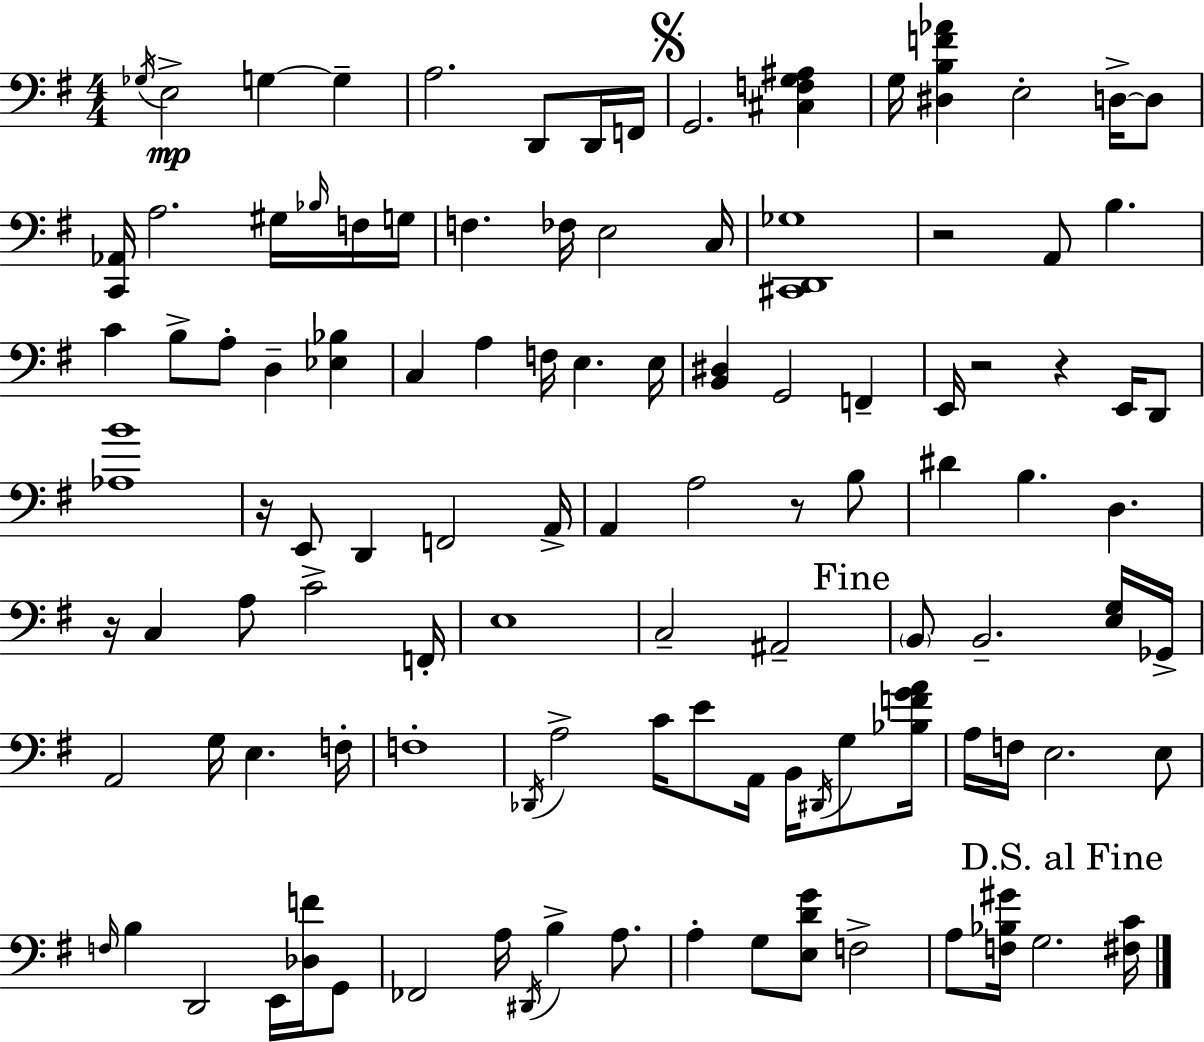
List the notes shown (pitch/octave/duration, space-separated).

{Gb3/s} E3/h G3/q G3/q A3/h. D2/e D2/s F2/s G2/h. [C#3,F3,G3,A#3]/q G3/s [D#3,B3,F4,Ab4]/q E3/h D3/s D3/e [C2,Ab2]/s A3/h. G#3/s {Bb3/s} F3/s G3/s F3/q. Fb3/s E3/h C3/s [C#2,D2,Gb3]/w R/h A2/e B3/q. C4/q B3/e A3/e D3/q [Eb3,Bb3]/q C3/q A3/q F3/s E3/q. E3/s [B2,D#3]/q G2/h F2/q E2/s R/h R/q E2/s D2/e [Ab3,B4]/w R/s E2/e D2/q F2/h A2/s A2/q A3/h R/e B3/e D#4/q B3/q. D3/q. R/s C3/q A3/e C4/h F2/s E3/w C3/h A#2/h B2/e B2/h. [E3,G3]/s Gb2/s A2/h G3/s E3/q. F3/s F3/w {Db2/s} A3/h C4/s E4/e A2/s B2/s {D#2/s} G3/e [Bb3,F4,G4,A4]/s A3/s F3/s E3/h. E3/e {F3/s} B3/q D2/h E2/s [Db3,F4]/s G2/e Fb2/h A3/s {D#2/s} B3/q A3/e. A3/q G3/e [E3,D4,G4]/e F3/h A3/e [F3,Bb3,G#4]/s G3/h. [F#3,C4]/s